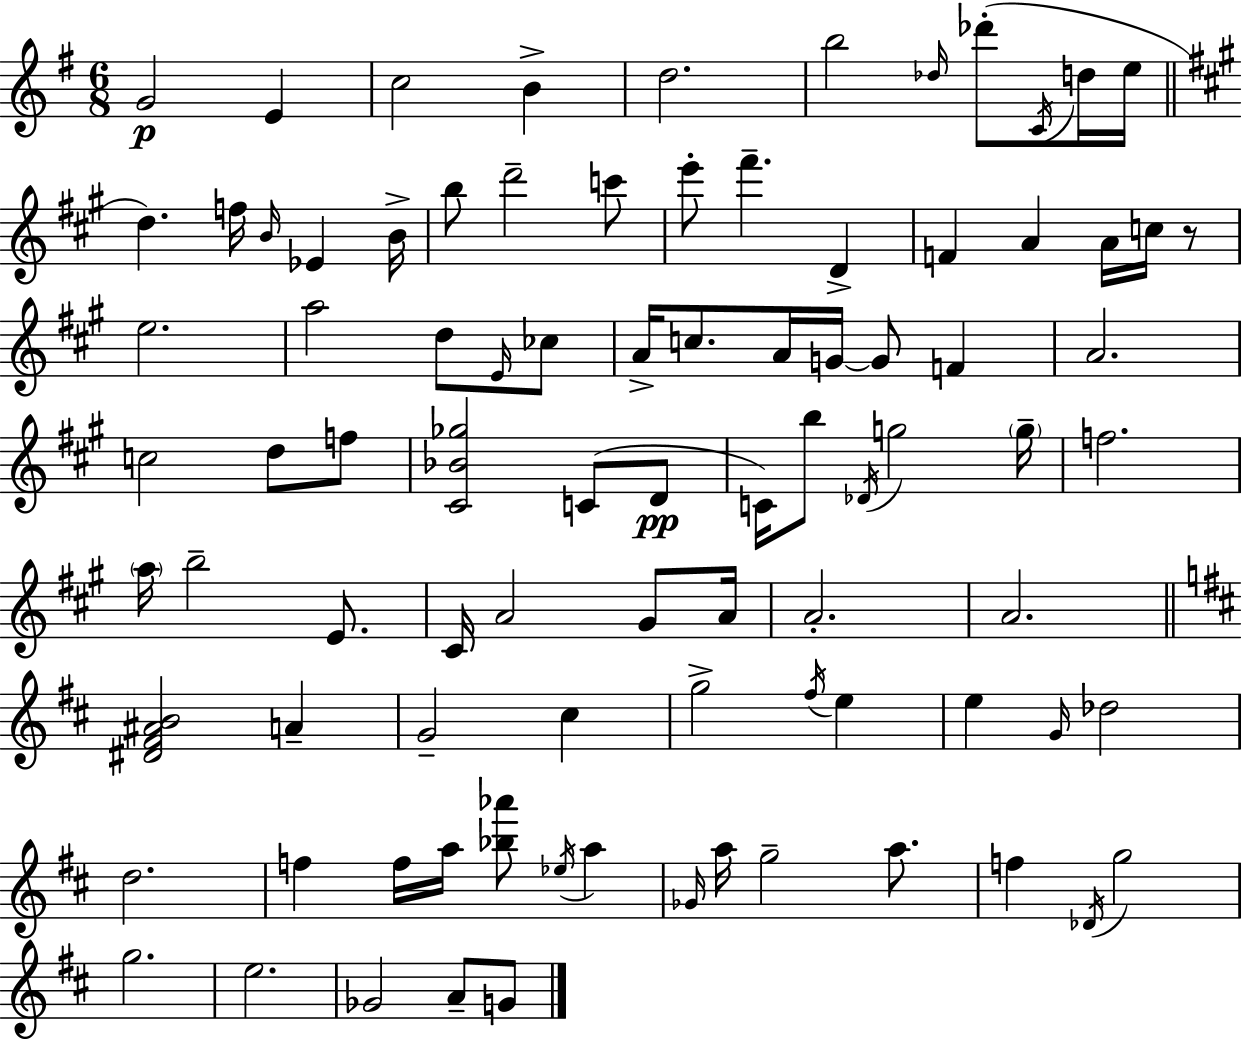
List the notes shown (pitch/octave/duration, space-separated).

G4/h E4/q C5/h B4/q D5/h. B5/h {Db5/s} Db6/e {C4/s} D5/s E5/s D5/q. F5/s {B4/s} Eb4/q B4/s B5/e D6/h C6/e E6/e F#6/q. D4/q F4/q A4/q A4/s C5/s R/e E5/h. A5/h D5/e {E4/s} Cb5/e A4/s C5/e. A4/s G4/s G4/e F4/q A4/h. C5/h D5/e F5/e [C#4,Bb4,Gb5]/h C4/e D4/e C4/s B5/e {Db4/s} G5/h G5/s F5/h. A5/s B5/h E4/e. C#4/s A4/h G#4/e A4/s A4/h. A4/h. [D#4,F#4,A#4,B4]/h A4/q G4/h C#5/q G5/h {F#5/s} E5/q E5/q {G4/s} Db5/h D5/h. F5/q F5/s A5/s [Bb5,Ab6]/e {Eb5/s} A5/q {Gb4/s} A5/s G5/h A5/e. F5/q {Db4/s} G5/h G5/h. E5/h. Gb4/h A4/e G4/e